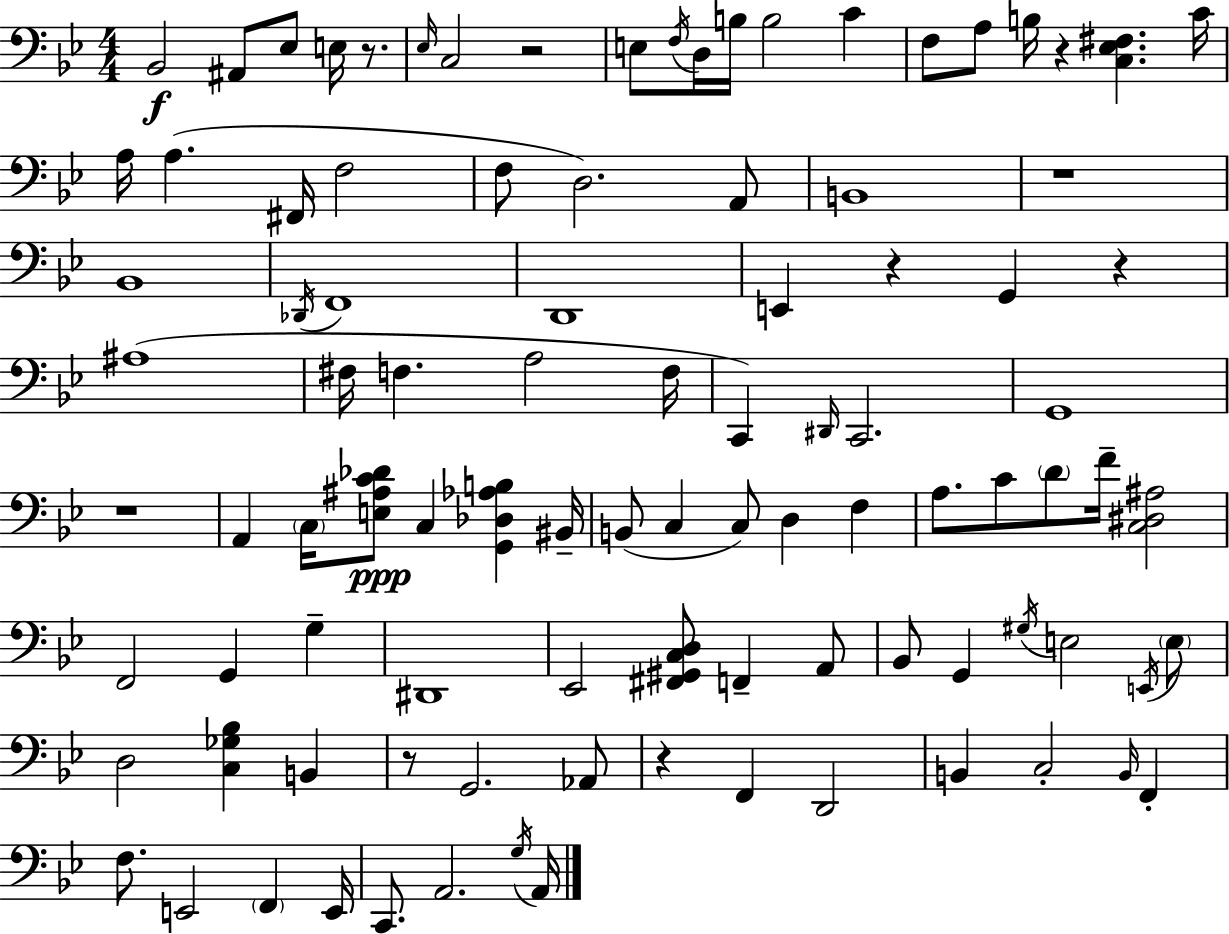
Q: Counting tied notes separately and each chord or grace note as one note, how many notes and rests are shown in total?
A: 98